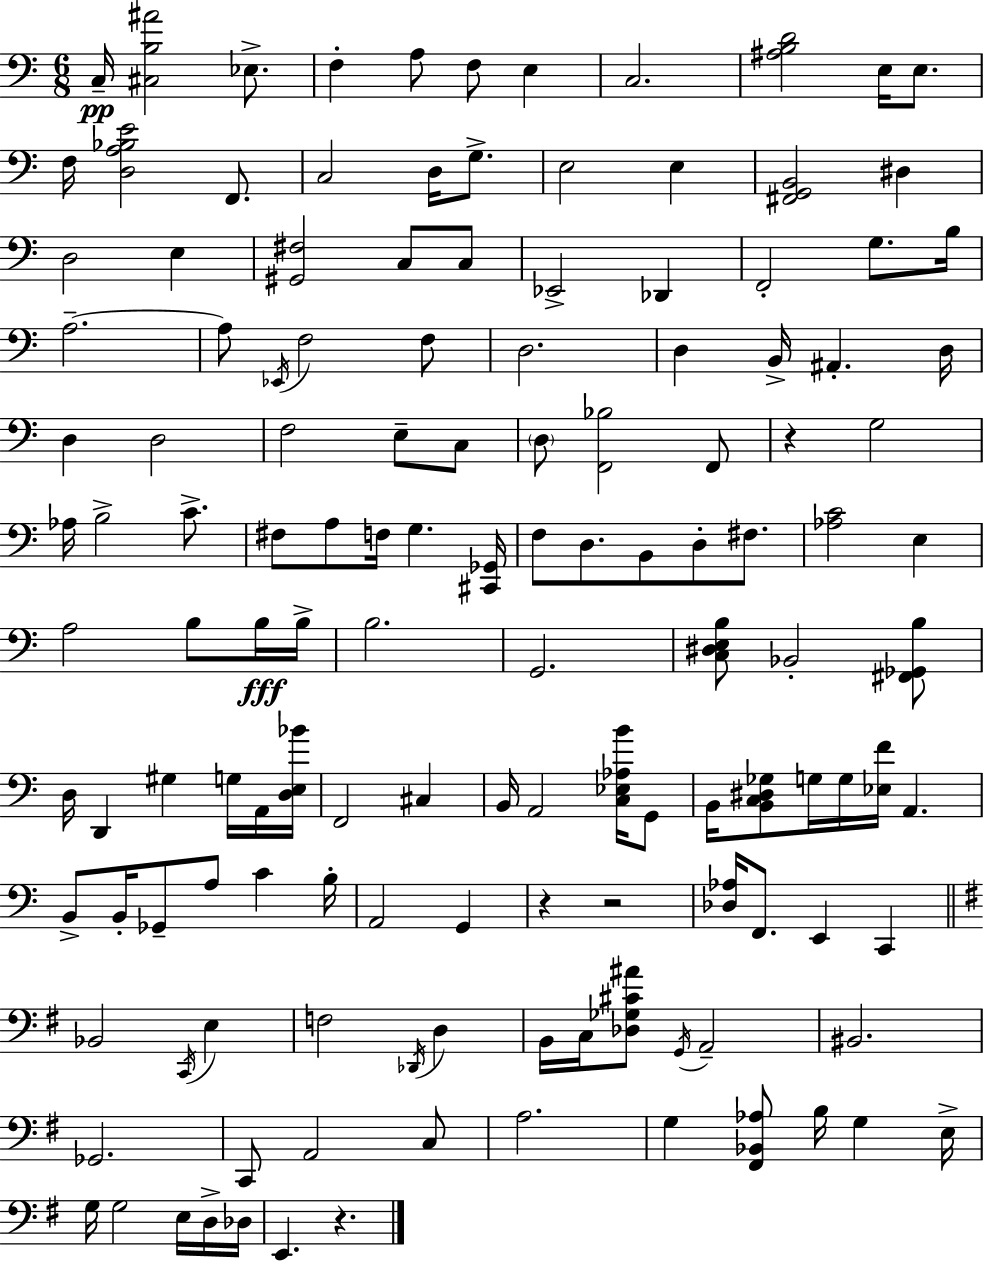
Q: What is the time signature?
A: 6/8